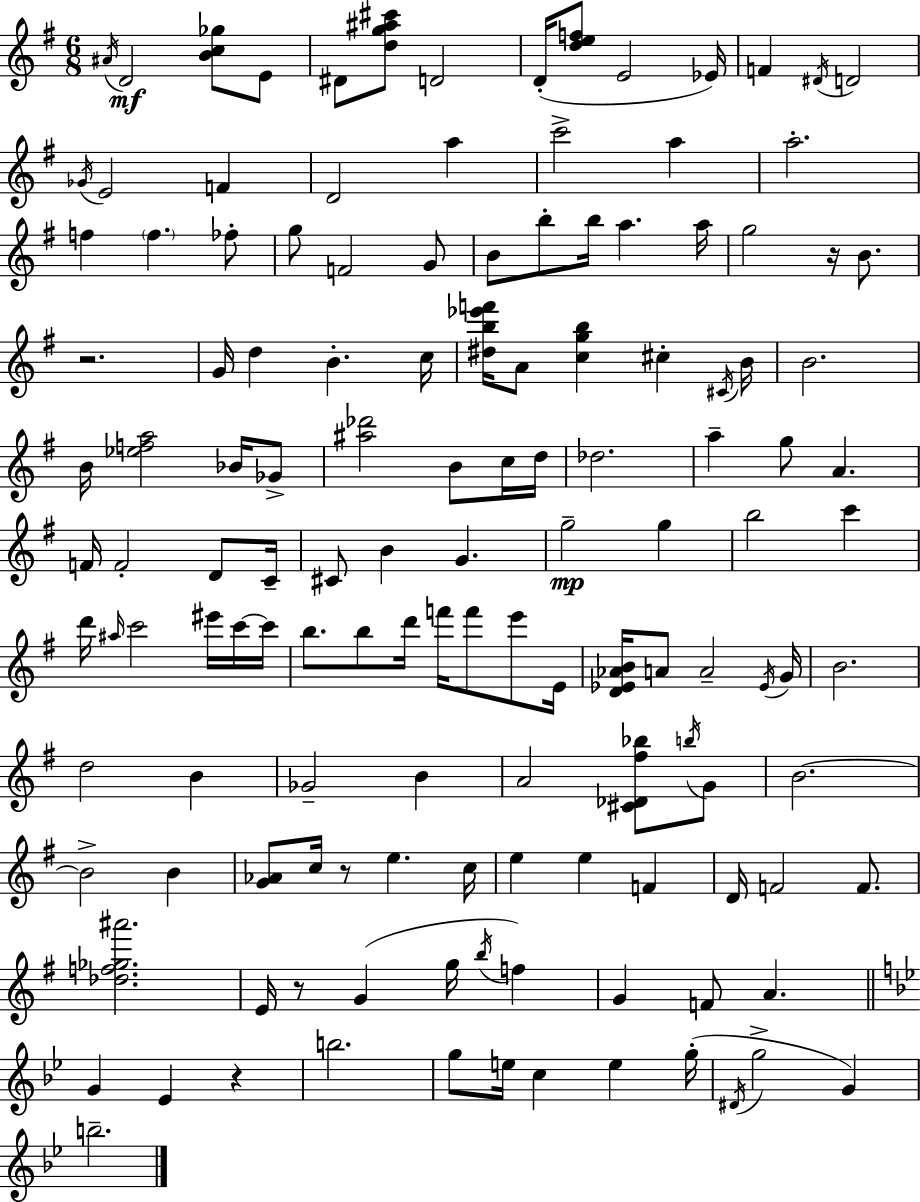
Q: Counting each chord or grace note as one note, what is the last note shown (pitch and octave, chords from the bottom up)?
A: B5